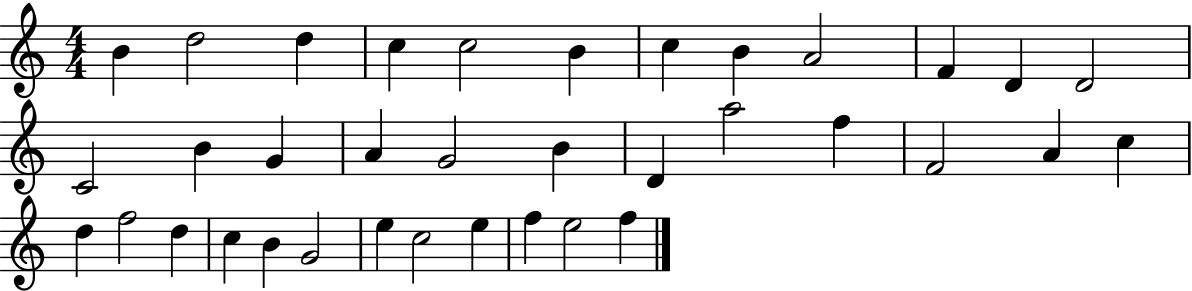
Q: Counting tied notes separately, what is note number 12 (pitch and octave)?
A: D4